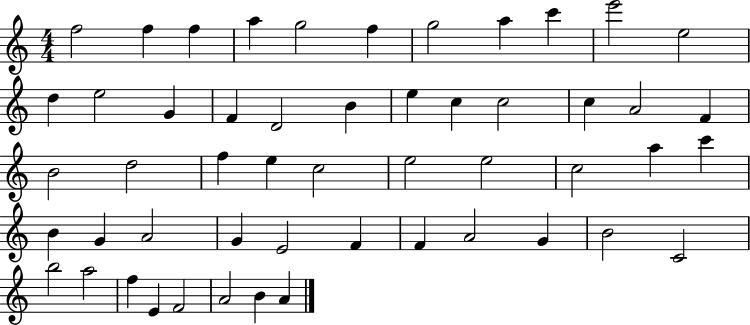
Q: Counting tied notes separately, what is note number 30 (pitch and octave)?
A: E5